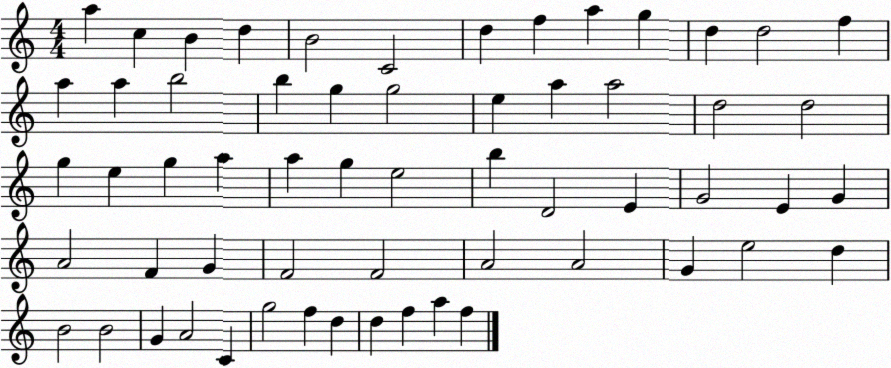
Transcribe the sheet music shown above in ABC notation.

X:1
T:
M:4/4
L:1/8
K:C
a2 c2 B2 d2 | B4 C4 | d2 f2 a2 g2 | d2 d4 f2 |
a2 a2 b4 | b2 g2 g4 | e2 a2 a4 | d4 d4 |
g2 e2 g2 a2 | a2 g2 e4 | b2 D4 E2 | G4 E2 G2 |
A4 F2 G2 | F4 F4 | A4 A4 | G2 e4 d2 |
B4 B4 | G2 A4 C2 | g4 f2 d2 | d2 f2 a2 f2 |]